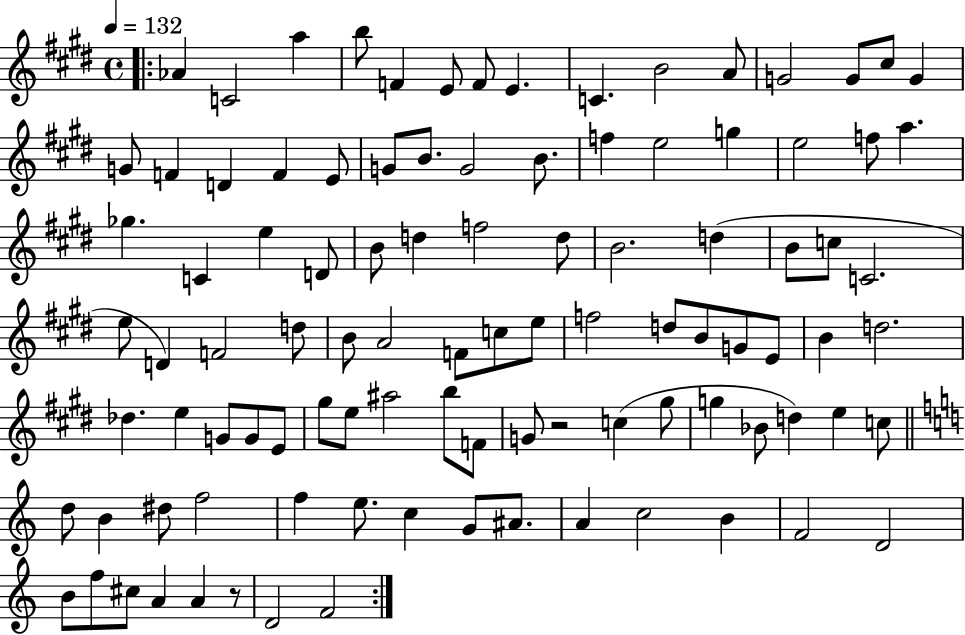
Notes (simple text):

Ab4/q C4/h A5/q B5/e F4/q E4/e F4/e E4/q. C4/q. B4/h A4/e G4/h G4/e C#5/e G4/q G4/e F4/q D4/q F4/q E4/e G4/e B4/e. G4/h B4/e. F5/q E5/h G5/q E5/h F5/e A5/q. Gb5/q. C4/q E5/q D4/e B4/e D5/q F5/h D5/e B4/h. D5/q B4/e C5/e C4/h. E5/e D4/q F4/h D5/e B4/e A4/h F4/e C5/e E5/e F5/h D5/e B4/e G4/e E4/e B4/q D5/h. Db5/q. E5/q G4/e G4/e E4/e G#5/e E5/e A#5/h B5/e F4/e G4/e R/h C5/q G#5/e G5/q Bb4/e D5/q E5/q C5/e D5/e B4/q D#5/e F5/h F5/q E5/e. C5/q G4/e A#4/e. A4/q C5/h B4/q F4/h D4/h B4/e F5/e C#5/e A4/q A4/q R/e D4/h F4/h